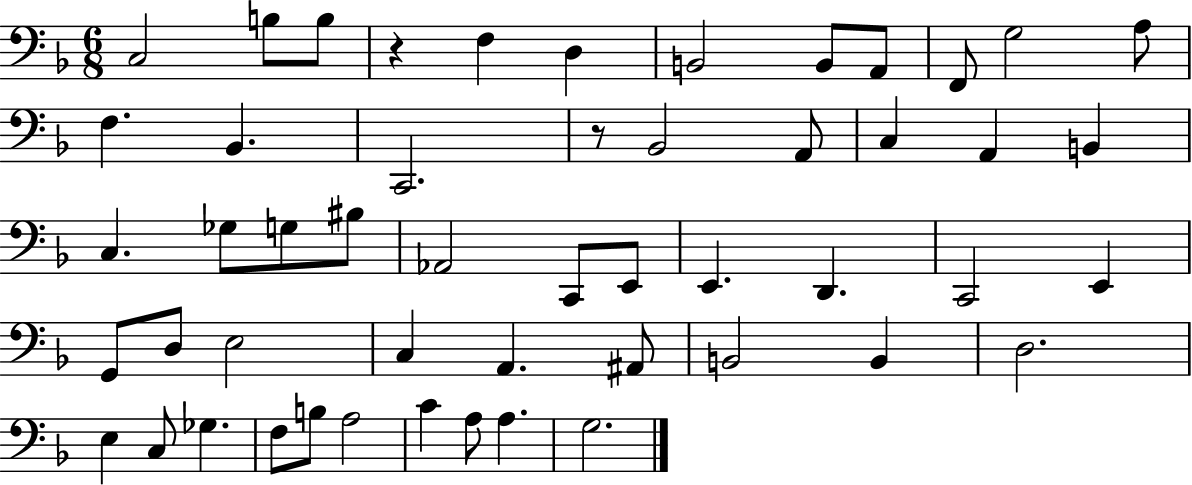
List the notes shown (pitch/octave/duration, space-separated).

C3/h B3/e B3/e R/q F3/q D3/q B2/h B2/e A2/e F2/e G3/h A3/e F3/q. Bb2/q. C2/h. R/e Bb2/h A2/e C3/q A2/q B2/q C3/q. Gb3/e G3/e B#3/e Ab2/h C2/e E2/e E2/q. D2/q. C2/h E2/q G2/e D3/e E3/h C3/q A2/q. A#2/e B2/h B2/q D3/h. E3/q C3/e Gb3/q. F3/e B3/e A3/h C4/q A3/e A3/q. G3/h.